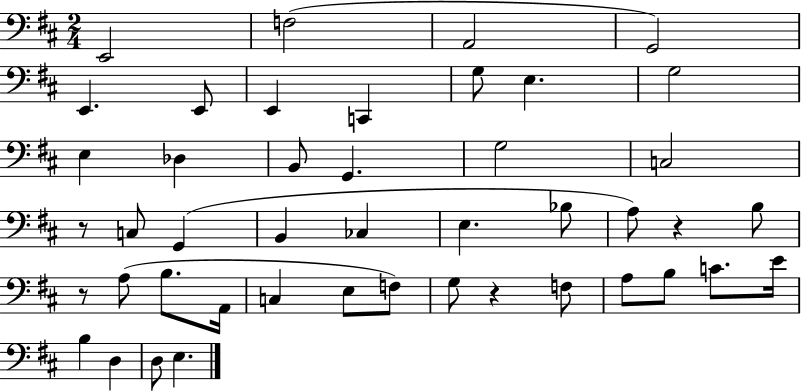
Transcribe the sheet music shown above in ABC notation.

X:1
T:
M:2/4
L:1/8
K:D clef=bass
E,,4 | (=F,4 | A,,4 | G,,4) |
E,,3 E,, | E,,2 =C,,2 | G, E,3 | G,4 |
E,2 _D,2 | B,, G,,3 | G,4 | =C,4 |
z =C, (G,,2 | B,,2 _C,2 | E,3 _B, | A,) z2 B, |
z (A, B,3/2 A,,/2 | =C,2 E, =F,) | G, z2 =F, | A, B, =C3/2 E/2 |
B,2 D,2 | D, E,3 |]